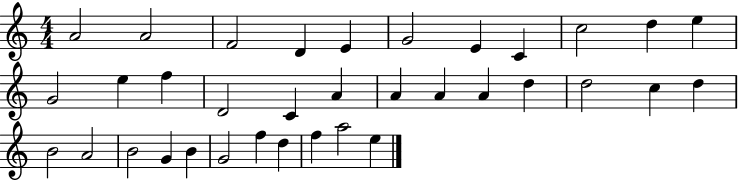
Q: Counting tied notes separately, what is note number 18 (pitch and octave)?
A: A4